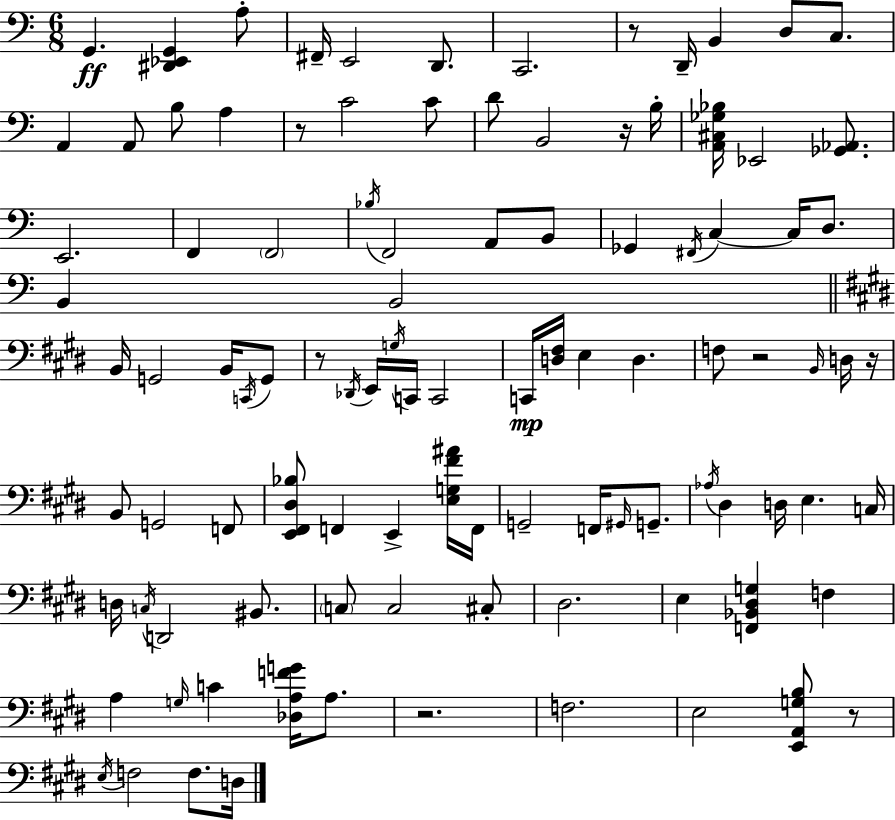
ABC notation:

X:1
T:
M:6/8
L:1/8
K:Am clef=bass
!ff!G,,3 [^D,,_E,,G,,]2 .A, | !tenuto!^F,,/2 E,,4 D,,3/2 | C,,6 | z !tenuto!D,,/2 B,,2 D, C,3/2 |
A,,2 A,, B, A,2 | z C4 C | D B,,4 z/2 .B,/2 | [A,,^C,_G,_B,]/2 _E,,4 [_G,,_A,,]3/2 |
E,,6 | F,,2 F,,4 | {/_B,/2} F,,4 A,, =B,, | _G,,2 {/^F,,/2} C,2- C,/2 D,3/2 |
B,,2 B,,4 ||
K:E clef=bass
B,,/2 =G,,4 B,,/2 {/=C,,/2} =G,, | z {/_D,,/2} E,,/2 {/=G,/2} =C,,/2 =C,,4 | !mp!=C,,/2 [=D,F,]/2 E,2 =D,3 | =F, z4 {B,,/2} =D,/2 z/2 |
B,, =G,,4 =F,, | [E,,F,,D,_B,] =F,,2 !accent!E,,2 [E,=G,^F^A]/2 =F,,/2 | !tenuto!=G,,4 =F,,/2 {^G,,/2} !tenuto!=G,,3/2 | {/_A,/2} D,2 =D,/2 E,3 =C,/2 |
=D,/2 {/=C,/2} =D,,4 ^B,,3/2 | =C, =C,4 .^C, | D,6 | E,2 [=F,,_B,,D,=G,]2 =F,2 |
A,2 {=G,/2} =C2 [_D,A,=F=G]/2 A,3/2 | z6 | =F,6 | E,4 [E,,A,,=G,B,] z |
{/E,/2} =F,4 =F,3/2 =D,/2 |]